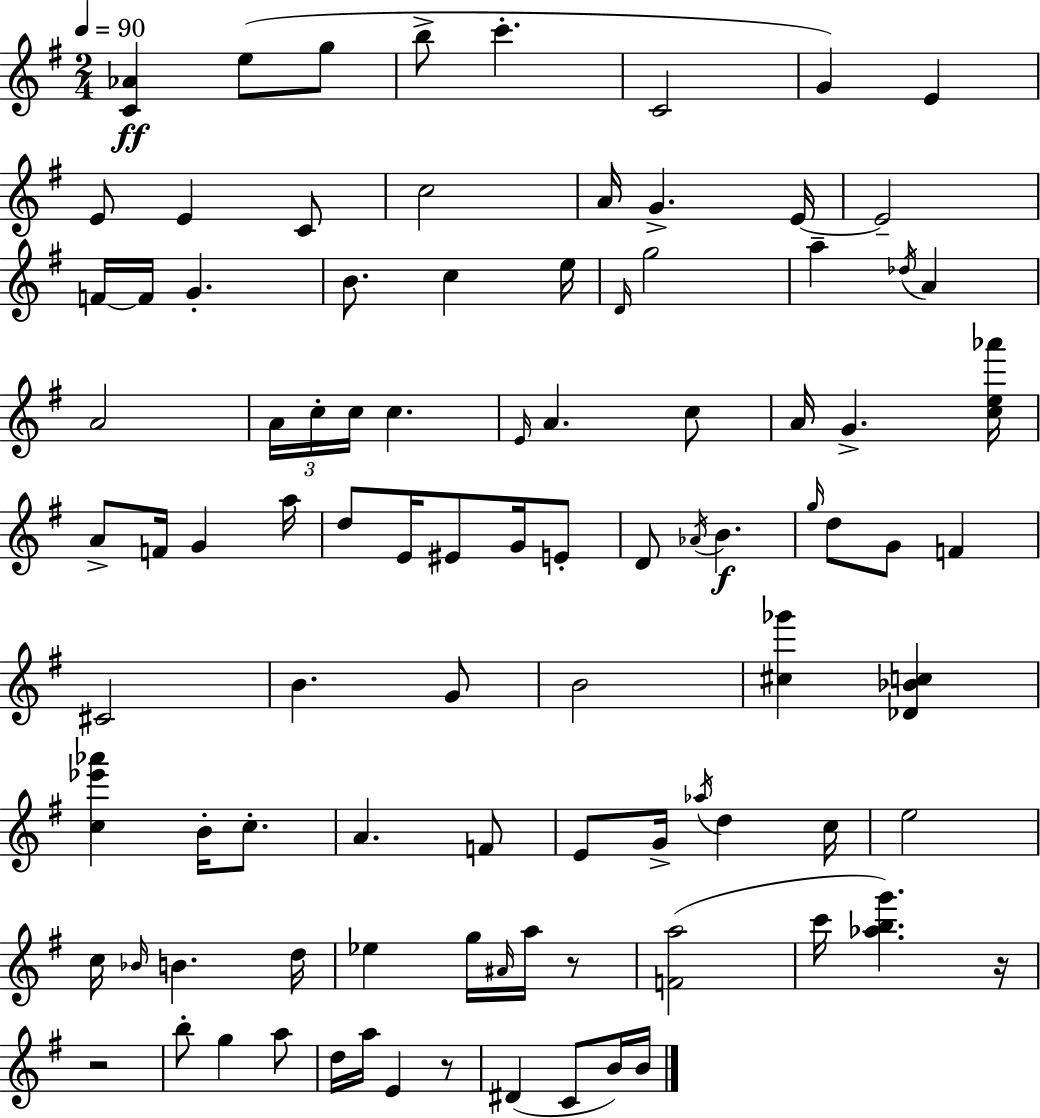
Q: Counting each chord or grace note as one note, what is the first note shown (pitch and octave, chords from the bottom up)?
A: [C4,Ab4]